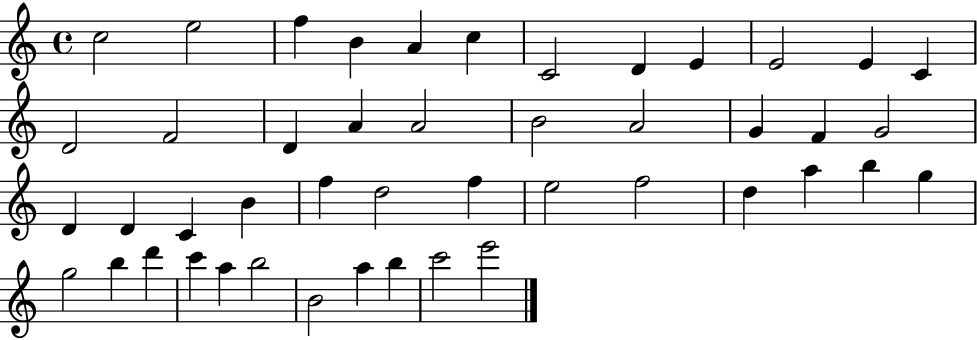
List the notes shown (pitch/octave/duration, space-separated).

C5/h E5/h F5/q B4/q A4/q C5/q C4/h D4/q E4/q E4/h E4/q C4/q D4/h F4/h D4/q A4/q A4/h B4/h A4/h G4/q F4/q G4/h D4/q D4/q C4/q B4/q F5/q D5/h F5/q E5/h F5/h D5/q A5/q B5/q G5/q G5/h B5/q D6/q C6/q A5/q B5/h B4/h A5/q B5/q C6/h E6/h